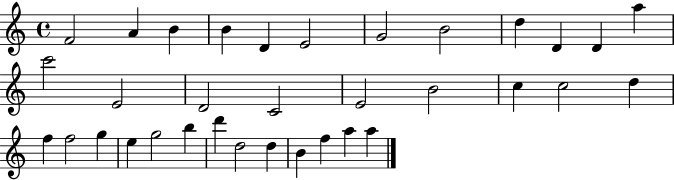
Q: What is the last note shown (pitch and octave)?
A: A5